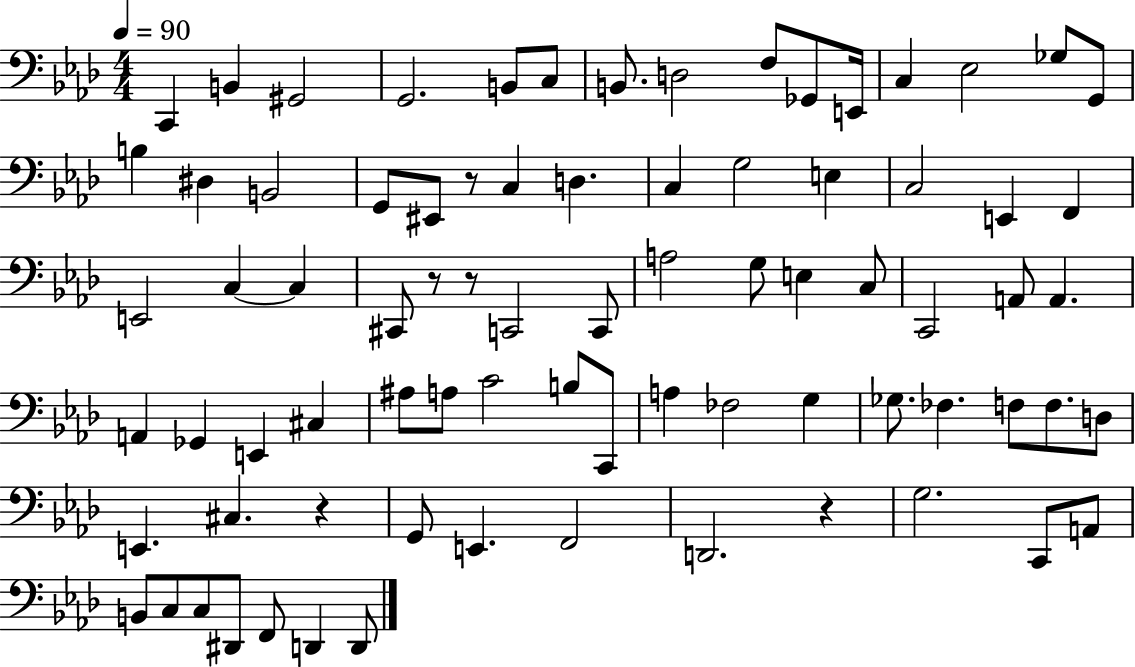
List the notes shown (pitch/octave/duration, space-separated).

C2/q B2/q G#2/h G2/h. B2/e C3/e B2/e. D3/h F3/e Gb2/e E2/s C3/q Eb3/h Gb3/e G2/e B3/q D#3/q B2/h G2/e E#2/e R/e C3/q D3/q. C3/q G3/h E3/q C3/h E2/q F2/q E2/h C3/q C3/q C#2/e R/e R/e C2/h C2/e A3/h G3/e E3/q C3/e C2/h A2/e A2/q. A2/q Gb2/q E2/q C#3/q A#3/e A3/e C4/h B3/e C2/e A3/q Fb3/h G3/q Gb3/e. Fb3/q. F3/e F3/e. D3/e E2/q. C#3/q. R/q G2/e E2/q. F2/h D2/h. R/q G3/h. C2/e A2/e B2/e C3/e C3/e D#2/e F2/e D2/q D2/e